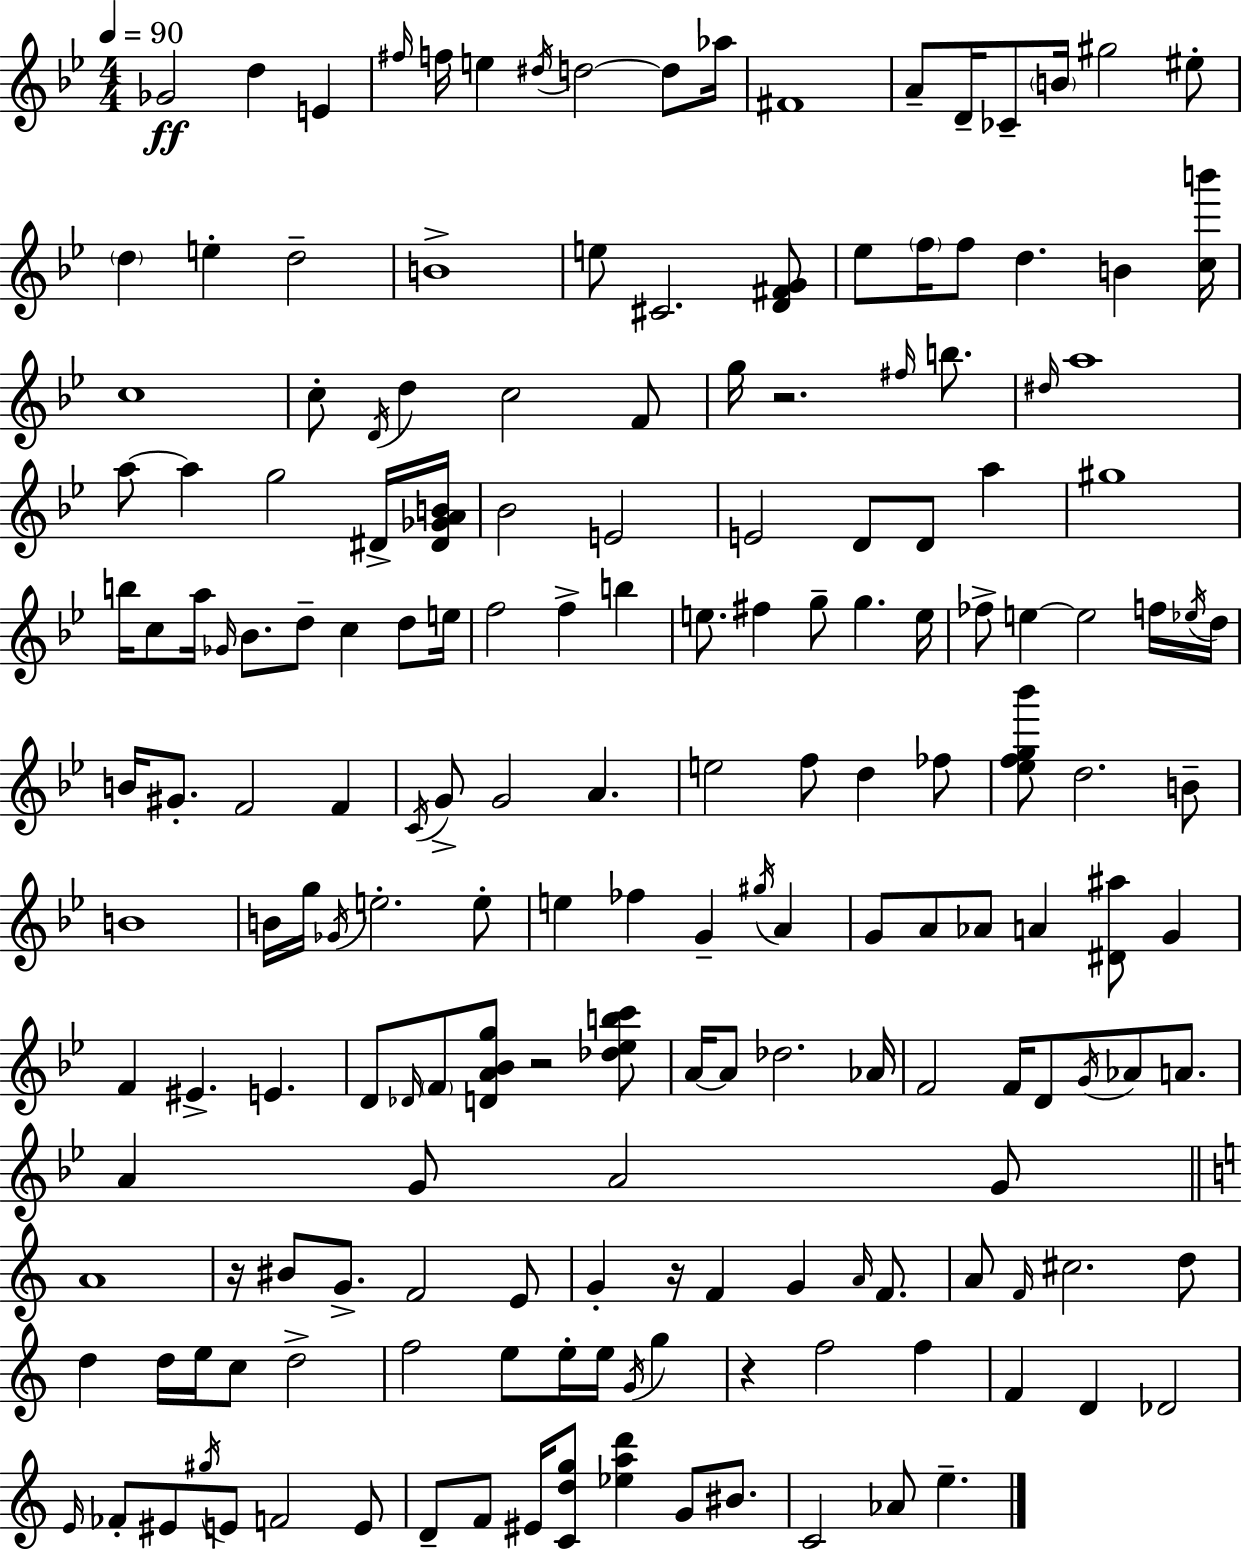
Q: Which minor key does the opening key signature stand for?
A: G minor